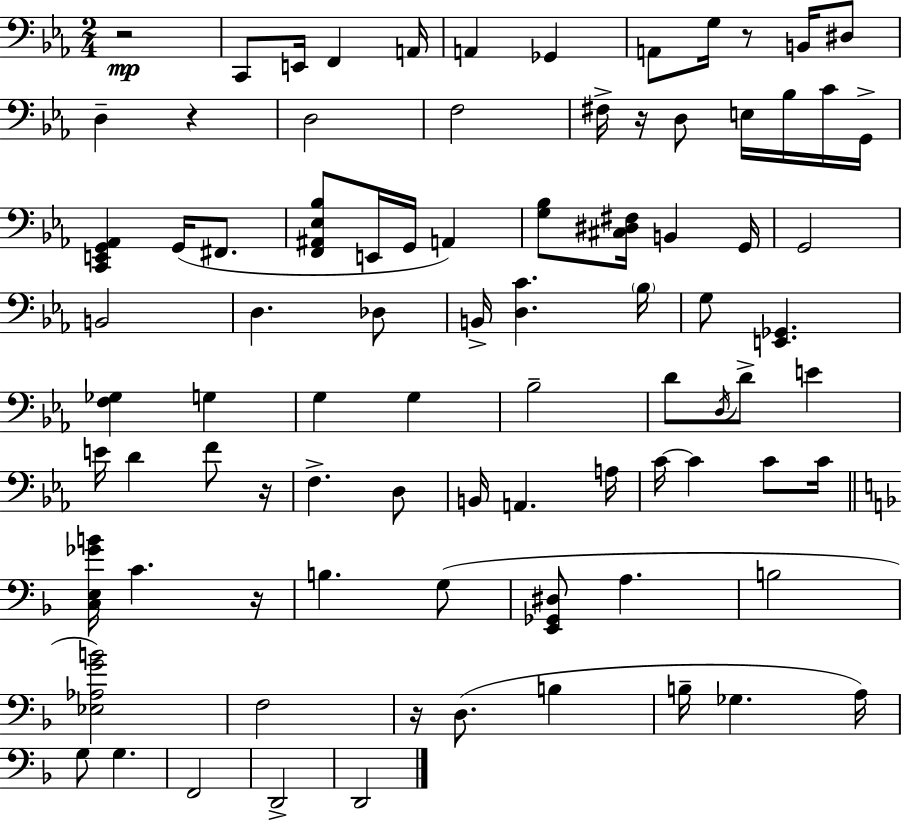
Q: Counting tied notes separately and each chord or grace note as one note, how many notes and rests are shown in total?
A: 86